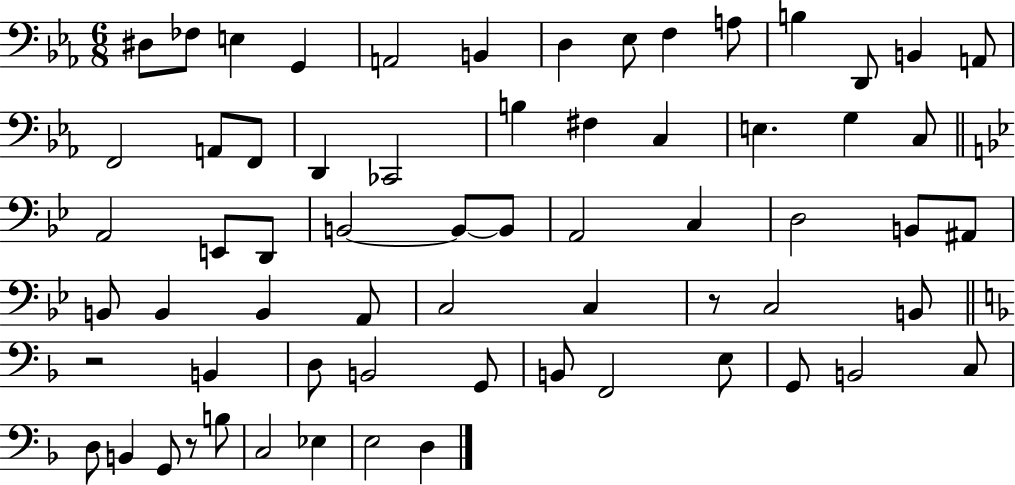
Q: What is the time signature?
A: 6/8